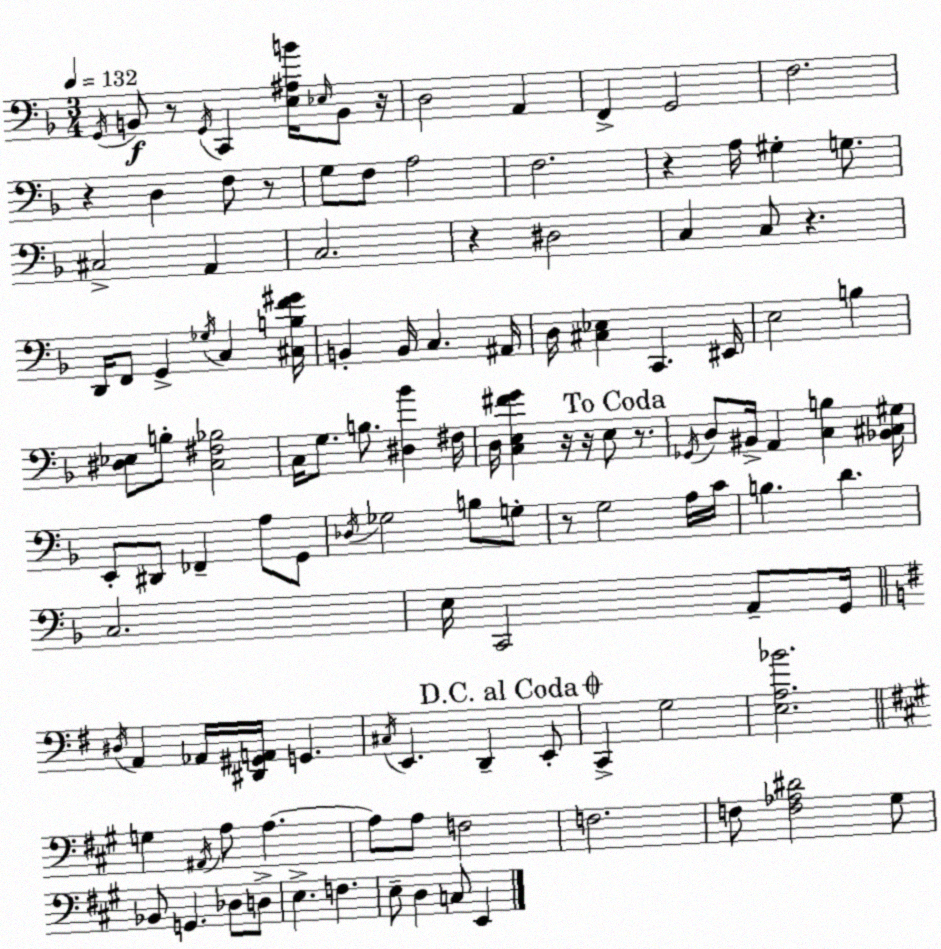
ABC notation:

X:1
T:
M:3/4
L:1/8
Q:1/4=132
K:Dm clef=bass
{/G,,/2} !f!=B,, z {/G,,/2} C,,2 [E,^A,=B]/2 {_E,/2} =B,, z/2 | D,4 A,,2 | !accent!F,,2 G,,4 | F,6 |
z2 D,2 F, z | G, F, A,4 | F,6 | z2 A,/2 .^G,2 =G,3/2 |
!accent!^C,4 A,,2 | C,6 | z2 ^D,4 | C,2 C, z3 |
D,,/2 F,, !accent!G,,2 {/_G,/2} C,2 [^C,=B,F^G]/2 | .=B,,2 =B,,/2 C,3 ^A,,/2 | D,/2 [^C,_E,]2 =C,,3 ^E,,/2 | E,4 =B,2 |
[^D,_E,] .=B, [C,^F,_B,]4 | C,/2 G,3/2 =B,3/2 [^D,_B]2 ^F,/2 | D,/2 [C,E,^FG]2 z/2 z/2 E, z3/2 "^To Coda"| {/_G,,/2} D, !accent!^B,,/2 A,,2 [C,=B,]2 [_B,,^C,^G,]/2 |
.E,, ^D,, !tenuto!_F,,2 A, G,, | {/_D,/2} _G,4 =B, .=G, | z G,4 A,/2 C/2 | =B,3 D3 |
C,6 | E,/2 C,,4 !tenuto!A,, G,,/2 ||
K:Em clef=bass
{/^D,/2} A,,2 _A,,/2 [^D,,^G,,=A,,]/2 =G,,3 | {/^C,/2} E,,3 !tenuto!D,,2 .E,, "^D.C. al Coda"| !coda!!accent!C,,2 G,4 | [E,A,_B]6 ||
K:A clef=bass
=G,2 {/^A,,/2} =A, =A,3- | A, A, =F,4 | =F,6 | =F, [=F,_A,^D]4 G, |
_B,, =G,,3 _D, !accent!=D, | !accent!E,3 =F,3 | !tenuto!E, D,2 =C, E,,2 |]